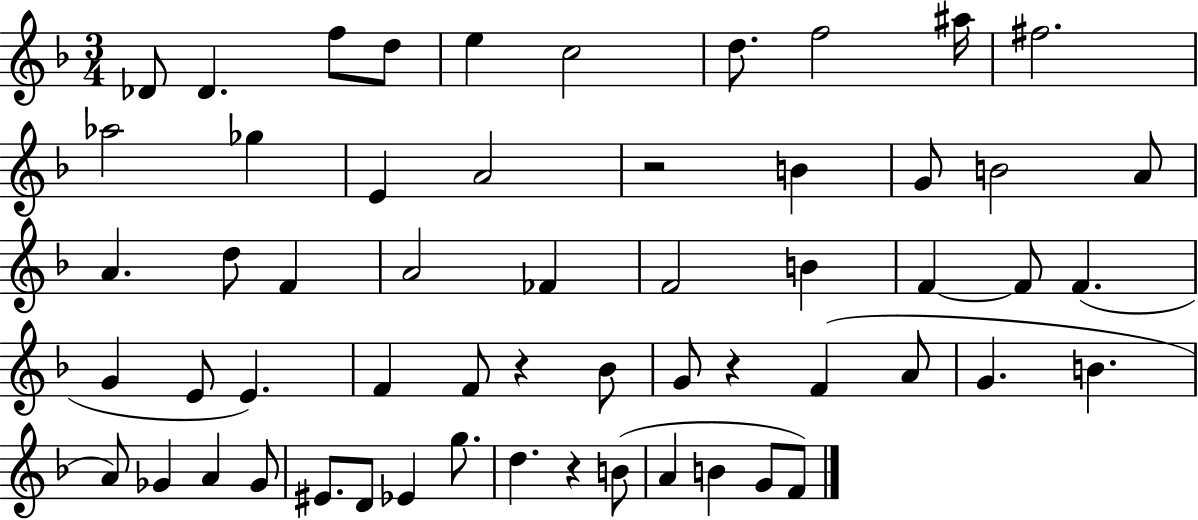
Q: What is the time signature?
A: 3/4